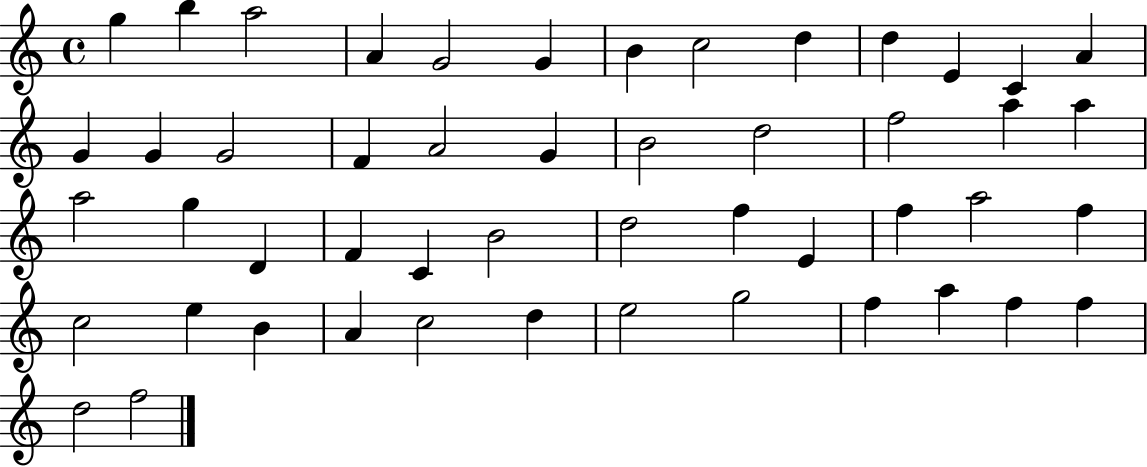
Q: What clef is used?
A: treble